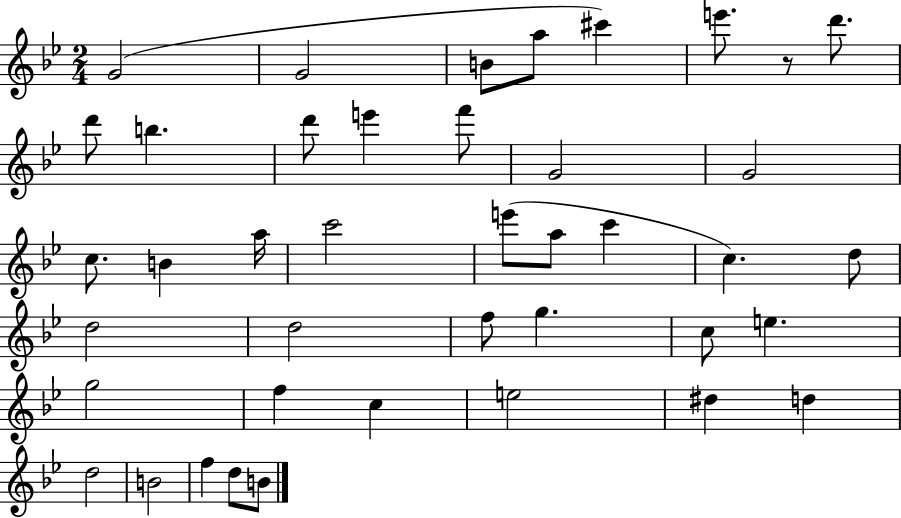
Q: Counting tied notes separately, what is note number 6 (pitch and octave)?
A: E6